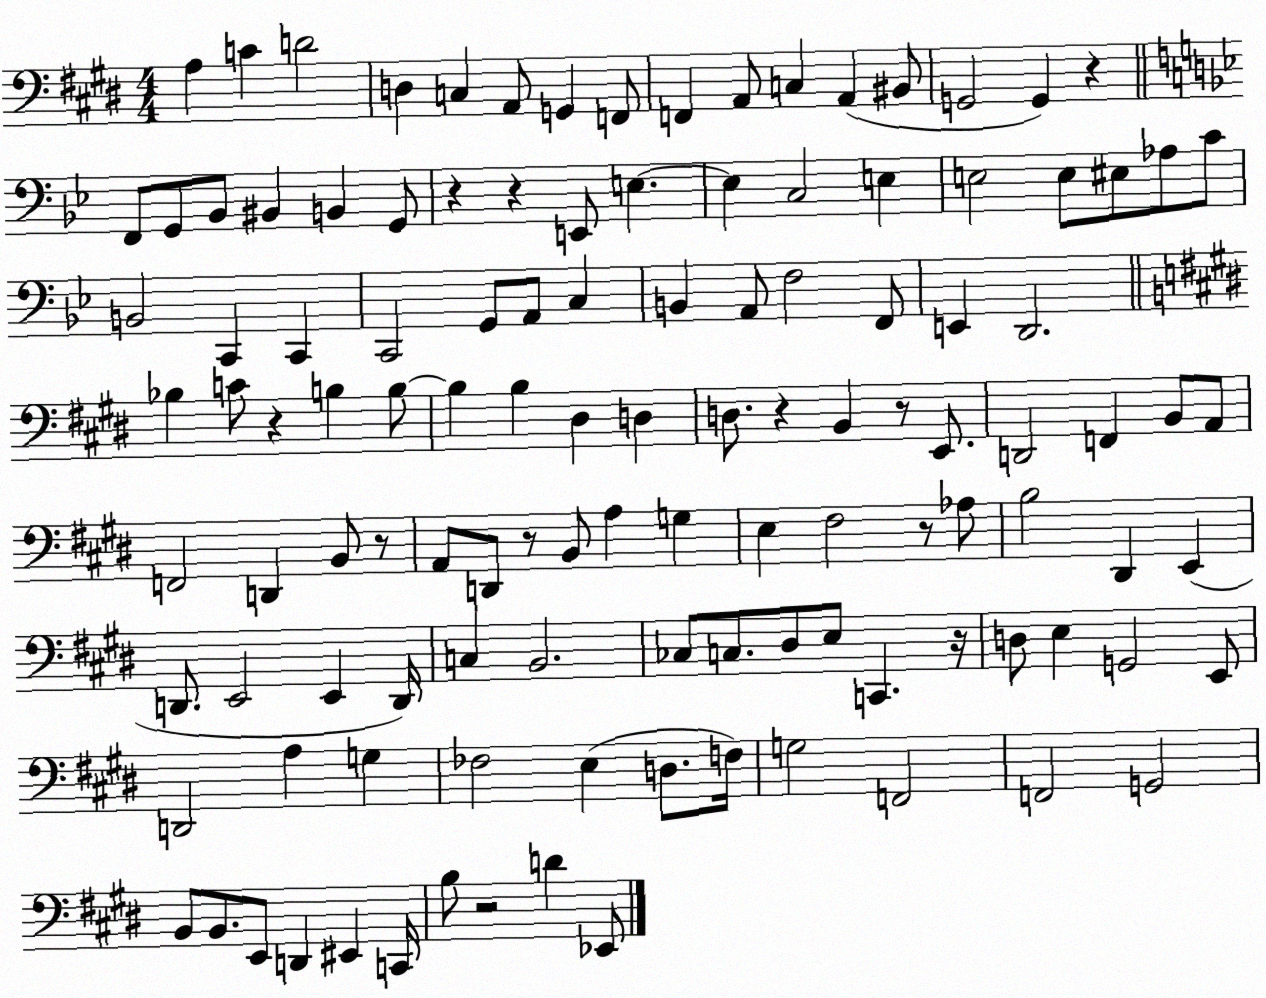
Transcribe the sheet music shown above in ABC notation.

X:1
T:
M:4/4
L:1/8
K:E clef=bass
A,2 =C2 =D4 | =D,2 =C,2 A,, =G,,2 =F,, | =F,,2 A,, =C,2 (A,,2 ^B,, | =G,,4 =G,,2) z2 ||
K:Bb clef=bass
F,, G,, B,, ^B,,2 =B,,2 G,, | z2 z2 =E,, =E,3- | =E,2 C,4 =E,2 | =E,4 =E, ^E, _A, C |
=B,,4 C,,2 C,,2 | C,,4 G,, A,, C,2 | =B,,2 A,, F,4 F,, | =E,,2 D,,6 ||
K:E clef=bass
_B,2 =C z2 =B,2 =B,- | B,2 B,2 D,2 =D,2 | =D,3/2 z2 B,,2 z E,,3/2 | =D,,4 =F,,2 B,, A,, |
=F,,4 =D,,2 B,, z | A,, =D,, z B,, A,2 =G,2 | E,2 F,4 z _A, | B,4 D,,2 (E,,2 |
=D,,3/2 E,,4 E,,2 =D,,/2) | =C,2 B,,6 | _C, =C,3/2 D, E, =C,,3 z/2 | =D, E,2 =G,,4 E,, |
=D,,4 A,2 =G,2 | _F,4 (E,2 =D,3/2 =F,/2) | =G,4 =F,,4 | =F,,4 =G,,4 |
B,, B,,3/2 E,, =D,,2 ^E,,2 =C,,/2 | B, z4 =D2 _E,, |]